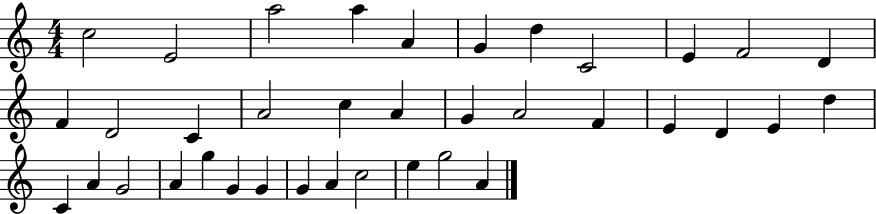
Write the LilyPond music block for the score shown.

{
  \clef treble
  \numericTimeSignature
  \time 4/4
  \key c \major
  c''2 e'2 | a''2 a''4 a'4 | g'4 d''4 c'2 | e'4 f'2 d'4 | \break f'4 d'2 c'4 | a'2 c''4 a'4 | g'4 a'2 f'4 | e'4 d'4 e'4 d''4 | \break c'4 a'4 g'2 | a'4 g''4 g'4 g'4 | g'4 a'4 c''2 | e''4 g''2 a'4 | \break \bar "|."
}